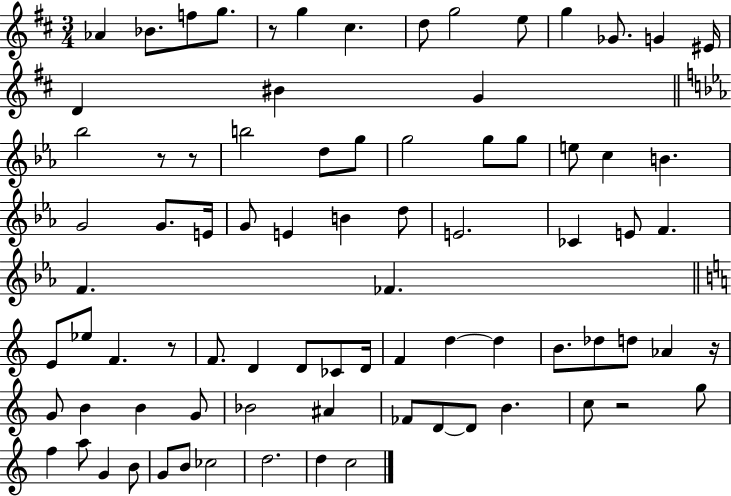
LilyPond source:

{
  \clef treble
  \numericTimeSignature
  \time 3/4
  \key d \major
  aes'4 bes'8. f''8 g''8. | r8 g''4 cis''4. | d''8 g''2 e''8 | g''4 ges'8. g'4 eis'16 | \break d'4 bis'4 g'4 | \bar "||" \break \key ees \major bes''2 r8 r8 | b''2 d''8 g''8 | g''2 g''8 g''8 | e''8 c''4 b'4. | \break g'2 g'8. e'16 | g'8 e'4 b'4 d''8 | e'2. | ces'4 e'8 f'4. | \break f'4. fes'4. | \bar "||" \break \key c \major e'8 ees''8 f'4. r8 | f'8. d'4 d'8 ces'8 d'16 | f'4 d''4~ d''4 | b'8. des''8 d''8 aes'4 r16 | \break g'8 b'4 b'4 g'8 | bes'2 ais'4 | fes'8 d'8~ d'8 b'4. | c''8 r2 g''8 | \break f''4 a''8 g'4 b'8 | g'8 b'8 ces''2 | d''2. | d''4 c''2 | \break \bar "|."
}